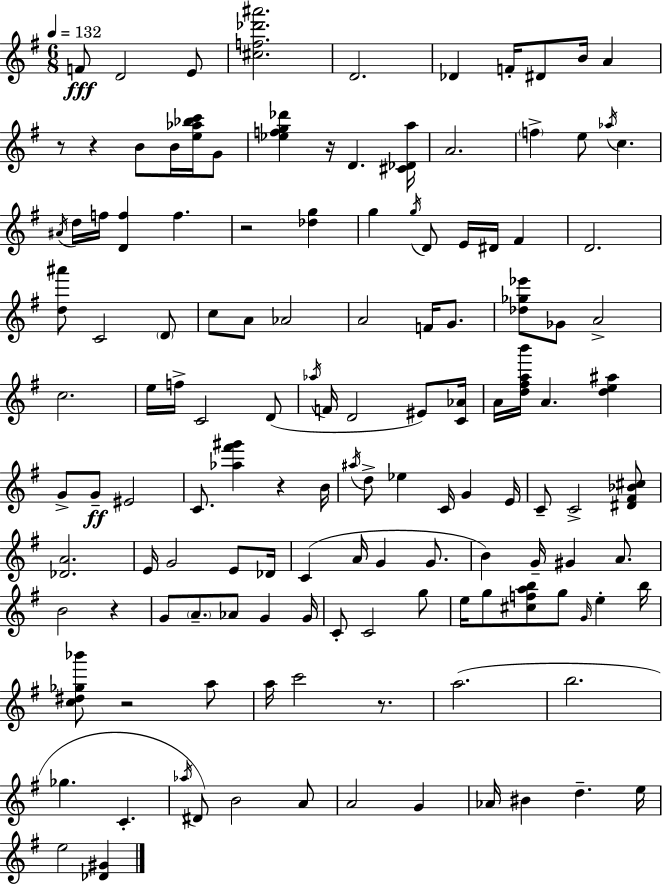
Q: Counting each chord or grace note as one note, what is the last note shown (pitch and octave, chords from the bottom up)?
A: [Db4,G#4]